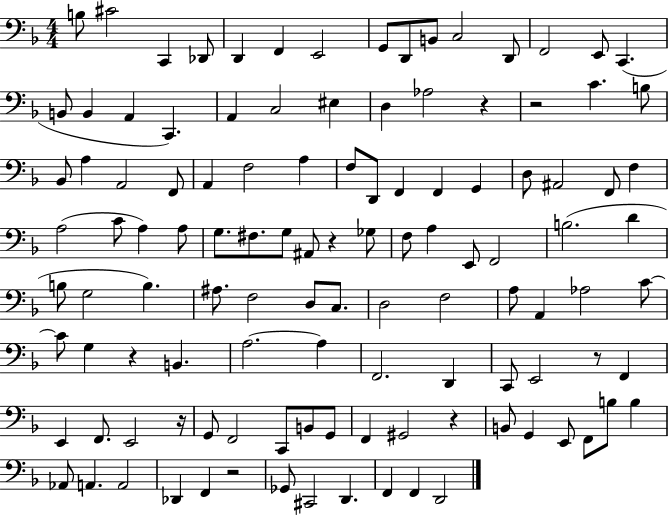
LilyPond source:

{
  \clef bass
  \numericTimeSignature
  \time 4/4
  \key f \major
  b8 cis'2 c,4 des,8 | d,4 f,4 e,2 | g,8 d,8 b,8 c2 d,8 | f,2 e,8 c,4.( | \break b,8 b,4 a,4 c,4.) | a,4 c2 eis4 | d4 aes2 r4 | r2 c'4. b8 | \break bes,8 a4 a,2 f,8 | a,4 f2 a4 | f8 d,8 f,4 f,4 g,4 | d8 ais,2 f,8 f4 | \break a2( c'8 a4) a8 | g8. fis8. g8 ais,8 r4 ges8 | f8 a4 e,8 f,2 | b2.( d'4 | \break b8 g2 b4.) | ais8. f2 d8 c8. | d2 f2 | a8 a,4 aes2 c'8~ | \break c'8 g4 r4 b,4. | a2.~ a4 | f,2. d,4 | c,8 e,2 r8 f,4 | \break e,4 f,8. e,2 r16 | g,8 f,2 c,8 b,8 g,8 | f,4 gis,2 r4 | b,8 g,4 e,8 f,8 b8 b4 | \break aes,8 a,4. a,2 | des,4 f,4 r2 | ges,8 cis,2 d,4. | f,4 f,4 d,2 | \break \bar "|."
}